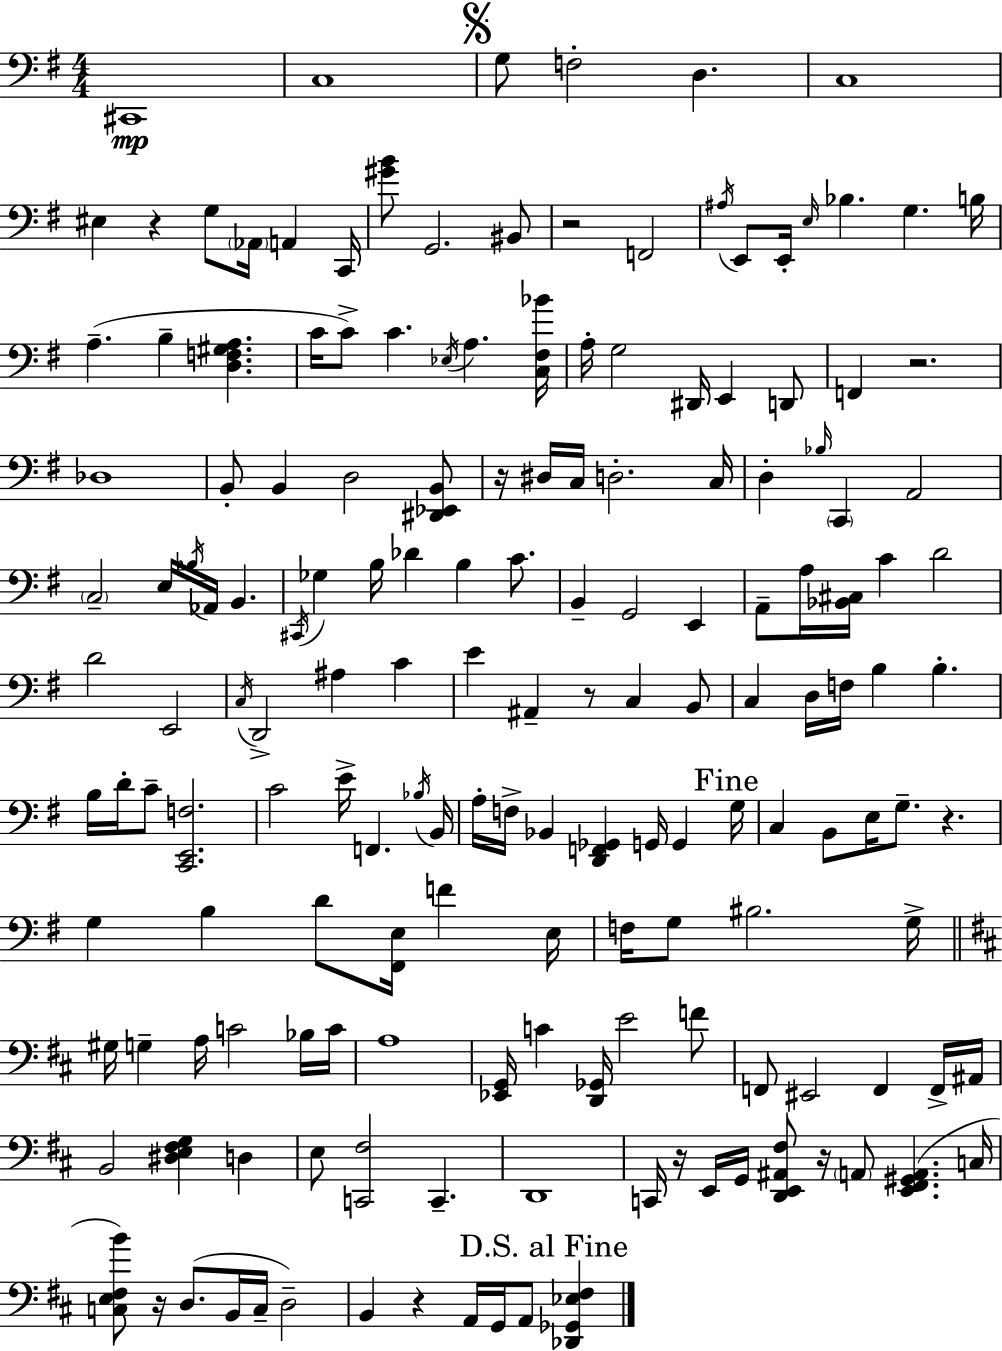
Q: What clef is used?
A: bass